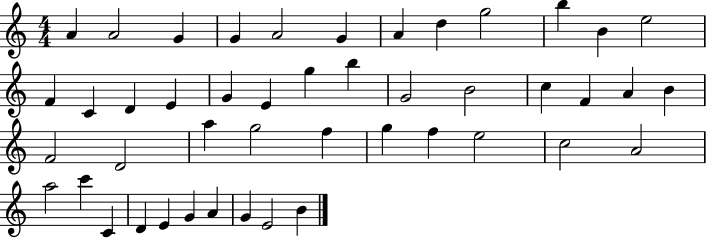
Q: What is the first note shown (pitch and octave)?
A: A4